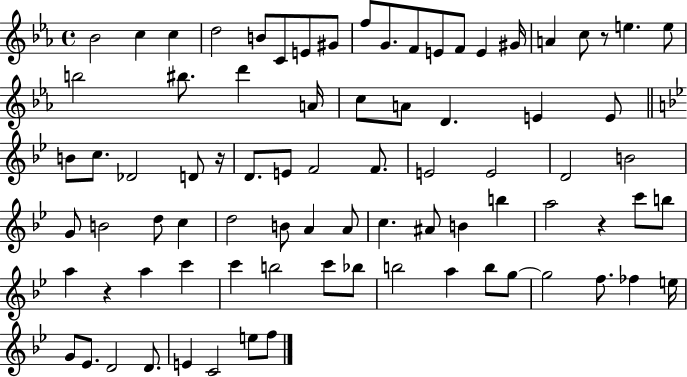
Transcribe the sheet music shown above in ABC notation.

X:1
T:
M:C
L:1/8
K:Eb
B4 c2 c2 | d4 =B C =E ^G | f G3/2 F =E F =E2 ^G/2 | =A2 c z =e3 =e |
=b4 ^b3/2 d'2 =A/2 | c =A D3 =E2 =E ||
K:Gm
=B c3/2 _D4 =D z/2 | D3/2 =E F4 F3/2 | =E4 =E4 | D4 =B4 |
G =B4 d c2 | d4 =B A2 A | c3 ^A =B2 =b2 | a4 z2 c' =b |
a2 z2 a2 c'2 | c'2 =b4 c' _b | =b4 a2 =b g- | g4 f3/2 _f2 =e/2 |
G E3/2 D4 D3/2 | =E2 C4 =e f |]